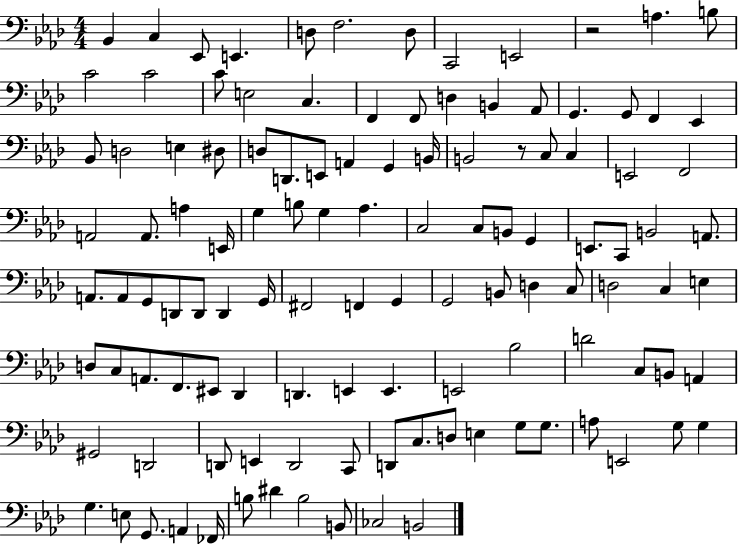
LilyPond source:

{
  \clef bass
  \numericTimeSignature
  \time 4/4
  \key aes \major
  bes,4 c4 ees,8 e,4. | d8 f2. d8 | c,2 e,2 | r2 a4. b8 | \break c'2 c'2 | c'8 e2 c4. | f,4 f,8 d4 b,4 aes,8 | g,4. g,8 f,4 ees,4 | \break bes,8 d2 e4 dis8 | d8 d,8. e,8 a,4 g,4 b,16 | b,2 r8 c8 c4 | e,2 f,2 | \break a,2 a,8. a4 e,16 | g4 b8 g4 aes4. | c2 c8 b,8 g,4 | e,8. c,8 b,2 a,8. | \break a,8. a,8 g,8 d,8 d,8 d,4 g,16 | fis,2 f,4 g,4 | g,2 b,8 d4 c8 | d2 c4 e4 | \break d8 c8 a,8. f,8. eis,8 des,4 | d,4. e,4 e,4. | e,2 bes2 | d'2 c8 b,8 a,4 | \break gis,2 d,2 | d,8 e,4 d,2 c,8 | d,8 c8. d8 e4 g8 g8. | a8 e,2 g8 g4 | \break g4. e8 g,8. a,4 fes,16 | b8 dis'4 b2 b,8 | ces2 b,2 | \bar "|."
}